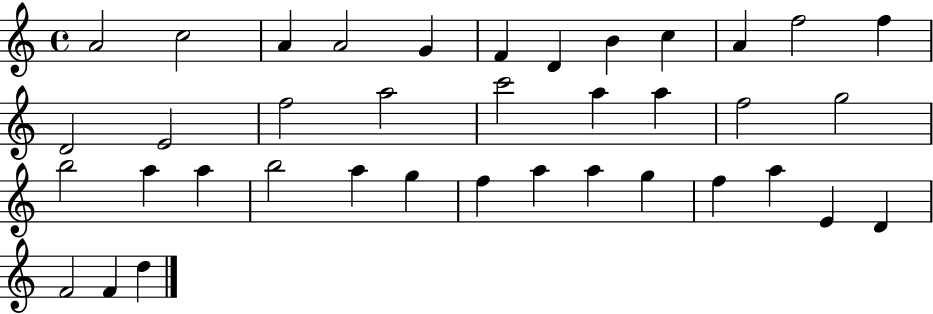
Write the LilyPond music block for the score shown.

{
  \clef treble
  \time 4/4
  \defaultTimeSignature
  \key c \major
  a'2 c''2 | a'4 a'2 g'4 | f'4 d'4 b'4 c''4 | a'4 f''2 f''4 | \break d'2 e'2 | f''2 a''2 | c'''2 a''4 a''4 | f''2 g''2 | \break b''2 a''4 a''4 | b''2 a''4 g''4 | f''4 a''4 a''4 g''4 | f''4 a''4 e'4 d'4 | \break f'2 f'4 d''4 | \bar "|."
}